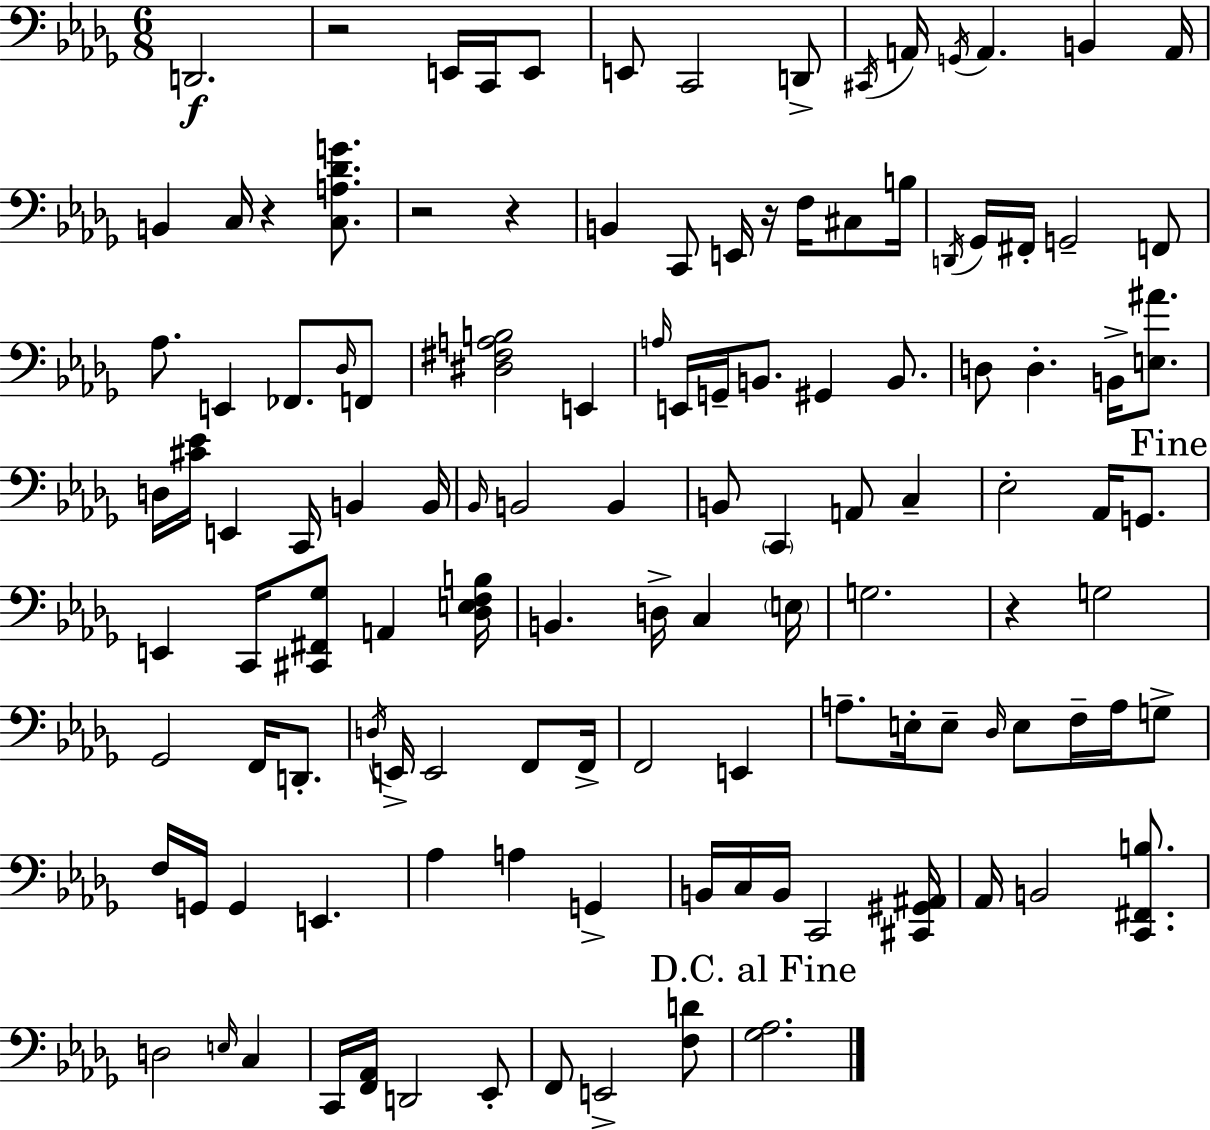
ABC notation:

X:1
T:
M:6/8
L:1/8
K:Bbm clef=bass
!f!=D,,6 | z4 =E,,/2 C,,/2 =E,, | =E,, C,,4 !accent!=D,, | {/^C,,/2} =A,,/2 {/=G,,/2} =A,,3 =B,,2 =A,,/2 |
=B,,2 C,/2 z2 [C,=A,D=G]3/2 | z4 z2 | =B,,2 C,, =E,,/2 z/2 F,/2 ^C, =B,/2 | {/=D,,/2} G,,/2 .^F,,/2 !tenuto!=G,,4 =F,, |
A,3/2 =E,,2 _F,,3/2 {D,/2} =F,, | [^D,^F,=A,=B,]4 =E,,2 | {=A,/2} =E,,/2 !tenuto!=G,,/2 =B,,3/2 ^G,,2 =B,,3/2 | =D, .=D,3 !accent!=B,,/2 [=E,^A]3/2 |
=D,/2 [^CE]/2 =E,,2 =C,,/2 =B,,2 =B,,/2 | {B,,/2} =B,,4 =B,,2 | =B,, C,,2 =A,, !tenuto!C,2 | .E,4 A,,/2 =G,,3/2 "^Fine"|
=E,,2 C,,/2 [^C,,^F,,G,] =A,,2 [D,=E,=F,=B,]/2 | =B,,3 !accent!=D,/2 C,2 =E,/2 | =G,6 | z2 =G,4 |
G,,4 F,,/2 .=D,,3/2 | {/=D,/2} !accent!=E,,/2 =E,,4 F,, !accent!F,,/2 | F,,4 =E,,2 | !tenuto!=A,3/2 .=E,/2 !tenuto!=E, {D,/2} =E, !tenuto!F,/2 =A,/2 !accent!=G, |
F,/2 =G,,/2 =G,,2 =E,,3 | A,2 =A,2 !accent!=G,,2 | =B,,/2 C,/2 =B,,/2 C,,4 [^C,,^G,,^A,,]/2 | A,,/2 =B,,4 [C,,^F,,=B,]3/2 |
=D,4 {=E,/2} C,2 | C,,/2 [F,,A,,]/2 =D,,4 .E,, | F,, !accent!=E,,4 [F,=D] | [G,A,]6 "^D.C. al Fine"|]